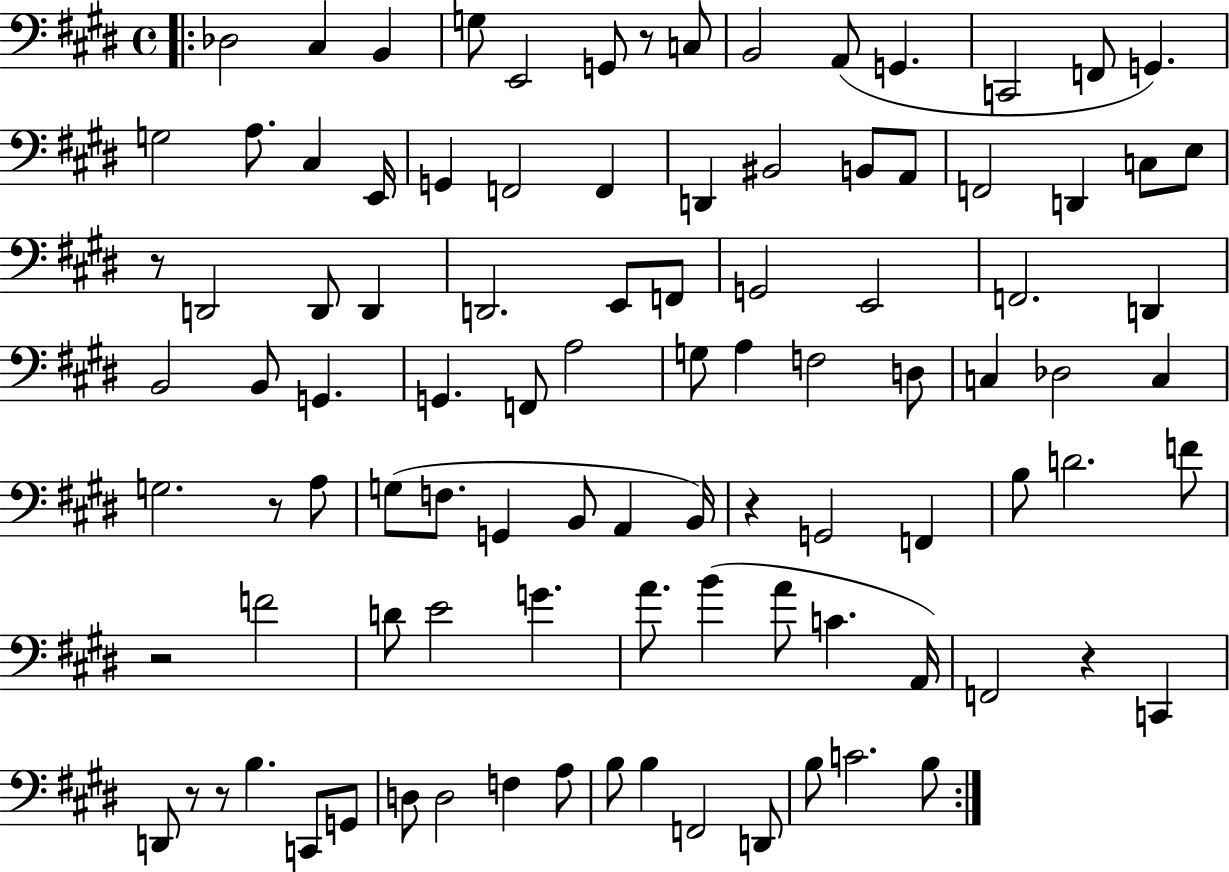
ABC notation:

X:1
T:
M:C
L:1/8
K:E clef=bass
|: _D,4 C,2 B,,2 | =G, E,,4 =G,, z =C, | B,,4 (A,, =G,,3 | =C,,4 =F,, =G,,3) |
=G,4 A,3/2 C,2 E,,/2 | =G,,2 =F,,4 =F,,2 | =D,,2 ^B,,4 =B,, A,, | =F,,4 =D,,2 =C, E, |
z =D,,4 =D,, =D,,2 | =D,,6 E,, =F,, | =G,,4 E,,4 | =F,,6 =D,,2 |
B,,4 B,, =G,,3 | =G,,3 =F,, A,4 | =G, A,2 =F,4 =D, | =C,2 _D,4 =C,2 |
=G,6 z A, | (=G, =F,3/2 =G,,2 B,, A,,2 B,,/2) | z2 =G,,4 =F,,2 | B, =D6 =F |
z4 =F4 | =D E4 =G3 | A3/2 (B2 A =C3 A,,/2) | =F,,4 z2 =C,,2 |
=D,, z z B,3 =C,, =G,, | =D, =D,4 =F,2 A, | B, B,2 =F,,4 =D,, | B, =C6 B, :|